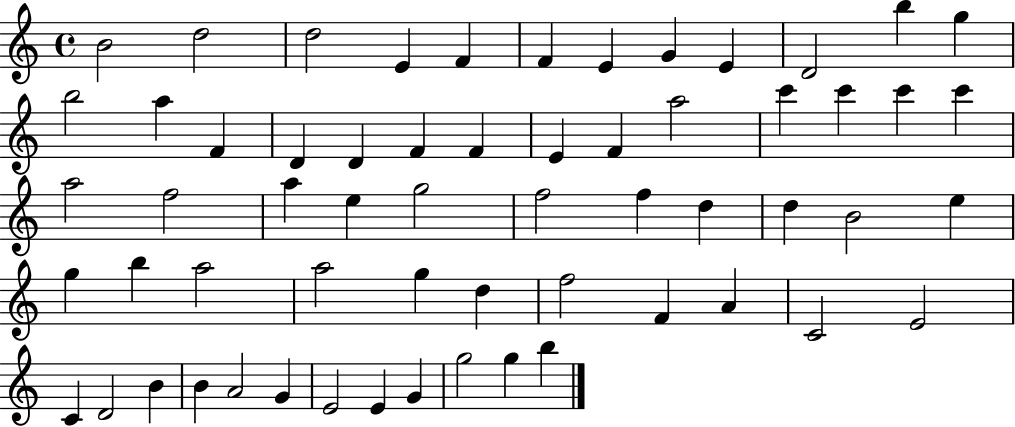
X:1
T:
M:C
L:1/8
K:C
B4 d4 | d4 E2 F2 | F2 E2 G2 E2 | D4 b2 g2 |
b4 a2 F2 | D2 D2 F2 F2 | E2 F2 a4 | c'2 c'2 c'2 c'2 |
a4 f4 | a2 e2 g4 | f4 f2 d2 | d2 B4 e2 |
g2 b2 a4 | a4 g2 d2 | f4 F2 A2 | C4 E4 |
C2 D4 B2 | B2 A4 G2 | E4 E2 G2 | g4 g2 b2 |]